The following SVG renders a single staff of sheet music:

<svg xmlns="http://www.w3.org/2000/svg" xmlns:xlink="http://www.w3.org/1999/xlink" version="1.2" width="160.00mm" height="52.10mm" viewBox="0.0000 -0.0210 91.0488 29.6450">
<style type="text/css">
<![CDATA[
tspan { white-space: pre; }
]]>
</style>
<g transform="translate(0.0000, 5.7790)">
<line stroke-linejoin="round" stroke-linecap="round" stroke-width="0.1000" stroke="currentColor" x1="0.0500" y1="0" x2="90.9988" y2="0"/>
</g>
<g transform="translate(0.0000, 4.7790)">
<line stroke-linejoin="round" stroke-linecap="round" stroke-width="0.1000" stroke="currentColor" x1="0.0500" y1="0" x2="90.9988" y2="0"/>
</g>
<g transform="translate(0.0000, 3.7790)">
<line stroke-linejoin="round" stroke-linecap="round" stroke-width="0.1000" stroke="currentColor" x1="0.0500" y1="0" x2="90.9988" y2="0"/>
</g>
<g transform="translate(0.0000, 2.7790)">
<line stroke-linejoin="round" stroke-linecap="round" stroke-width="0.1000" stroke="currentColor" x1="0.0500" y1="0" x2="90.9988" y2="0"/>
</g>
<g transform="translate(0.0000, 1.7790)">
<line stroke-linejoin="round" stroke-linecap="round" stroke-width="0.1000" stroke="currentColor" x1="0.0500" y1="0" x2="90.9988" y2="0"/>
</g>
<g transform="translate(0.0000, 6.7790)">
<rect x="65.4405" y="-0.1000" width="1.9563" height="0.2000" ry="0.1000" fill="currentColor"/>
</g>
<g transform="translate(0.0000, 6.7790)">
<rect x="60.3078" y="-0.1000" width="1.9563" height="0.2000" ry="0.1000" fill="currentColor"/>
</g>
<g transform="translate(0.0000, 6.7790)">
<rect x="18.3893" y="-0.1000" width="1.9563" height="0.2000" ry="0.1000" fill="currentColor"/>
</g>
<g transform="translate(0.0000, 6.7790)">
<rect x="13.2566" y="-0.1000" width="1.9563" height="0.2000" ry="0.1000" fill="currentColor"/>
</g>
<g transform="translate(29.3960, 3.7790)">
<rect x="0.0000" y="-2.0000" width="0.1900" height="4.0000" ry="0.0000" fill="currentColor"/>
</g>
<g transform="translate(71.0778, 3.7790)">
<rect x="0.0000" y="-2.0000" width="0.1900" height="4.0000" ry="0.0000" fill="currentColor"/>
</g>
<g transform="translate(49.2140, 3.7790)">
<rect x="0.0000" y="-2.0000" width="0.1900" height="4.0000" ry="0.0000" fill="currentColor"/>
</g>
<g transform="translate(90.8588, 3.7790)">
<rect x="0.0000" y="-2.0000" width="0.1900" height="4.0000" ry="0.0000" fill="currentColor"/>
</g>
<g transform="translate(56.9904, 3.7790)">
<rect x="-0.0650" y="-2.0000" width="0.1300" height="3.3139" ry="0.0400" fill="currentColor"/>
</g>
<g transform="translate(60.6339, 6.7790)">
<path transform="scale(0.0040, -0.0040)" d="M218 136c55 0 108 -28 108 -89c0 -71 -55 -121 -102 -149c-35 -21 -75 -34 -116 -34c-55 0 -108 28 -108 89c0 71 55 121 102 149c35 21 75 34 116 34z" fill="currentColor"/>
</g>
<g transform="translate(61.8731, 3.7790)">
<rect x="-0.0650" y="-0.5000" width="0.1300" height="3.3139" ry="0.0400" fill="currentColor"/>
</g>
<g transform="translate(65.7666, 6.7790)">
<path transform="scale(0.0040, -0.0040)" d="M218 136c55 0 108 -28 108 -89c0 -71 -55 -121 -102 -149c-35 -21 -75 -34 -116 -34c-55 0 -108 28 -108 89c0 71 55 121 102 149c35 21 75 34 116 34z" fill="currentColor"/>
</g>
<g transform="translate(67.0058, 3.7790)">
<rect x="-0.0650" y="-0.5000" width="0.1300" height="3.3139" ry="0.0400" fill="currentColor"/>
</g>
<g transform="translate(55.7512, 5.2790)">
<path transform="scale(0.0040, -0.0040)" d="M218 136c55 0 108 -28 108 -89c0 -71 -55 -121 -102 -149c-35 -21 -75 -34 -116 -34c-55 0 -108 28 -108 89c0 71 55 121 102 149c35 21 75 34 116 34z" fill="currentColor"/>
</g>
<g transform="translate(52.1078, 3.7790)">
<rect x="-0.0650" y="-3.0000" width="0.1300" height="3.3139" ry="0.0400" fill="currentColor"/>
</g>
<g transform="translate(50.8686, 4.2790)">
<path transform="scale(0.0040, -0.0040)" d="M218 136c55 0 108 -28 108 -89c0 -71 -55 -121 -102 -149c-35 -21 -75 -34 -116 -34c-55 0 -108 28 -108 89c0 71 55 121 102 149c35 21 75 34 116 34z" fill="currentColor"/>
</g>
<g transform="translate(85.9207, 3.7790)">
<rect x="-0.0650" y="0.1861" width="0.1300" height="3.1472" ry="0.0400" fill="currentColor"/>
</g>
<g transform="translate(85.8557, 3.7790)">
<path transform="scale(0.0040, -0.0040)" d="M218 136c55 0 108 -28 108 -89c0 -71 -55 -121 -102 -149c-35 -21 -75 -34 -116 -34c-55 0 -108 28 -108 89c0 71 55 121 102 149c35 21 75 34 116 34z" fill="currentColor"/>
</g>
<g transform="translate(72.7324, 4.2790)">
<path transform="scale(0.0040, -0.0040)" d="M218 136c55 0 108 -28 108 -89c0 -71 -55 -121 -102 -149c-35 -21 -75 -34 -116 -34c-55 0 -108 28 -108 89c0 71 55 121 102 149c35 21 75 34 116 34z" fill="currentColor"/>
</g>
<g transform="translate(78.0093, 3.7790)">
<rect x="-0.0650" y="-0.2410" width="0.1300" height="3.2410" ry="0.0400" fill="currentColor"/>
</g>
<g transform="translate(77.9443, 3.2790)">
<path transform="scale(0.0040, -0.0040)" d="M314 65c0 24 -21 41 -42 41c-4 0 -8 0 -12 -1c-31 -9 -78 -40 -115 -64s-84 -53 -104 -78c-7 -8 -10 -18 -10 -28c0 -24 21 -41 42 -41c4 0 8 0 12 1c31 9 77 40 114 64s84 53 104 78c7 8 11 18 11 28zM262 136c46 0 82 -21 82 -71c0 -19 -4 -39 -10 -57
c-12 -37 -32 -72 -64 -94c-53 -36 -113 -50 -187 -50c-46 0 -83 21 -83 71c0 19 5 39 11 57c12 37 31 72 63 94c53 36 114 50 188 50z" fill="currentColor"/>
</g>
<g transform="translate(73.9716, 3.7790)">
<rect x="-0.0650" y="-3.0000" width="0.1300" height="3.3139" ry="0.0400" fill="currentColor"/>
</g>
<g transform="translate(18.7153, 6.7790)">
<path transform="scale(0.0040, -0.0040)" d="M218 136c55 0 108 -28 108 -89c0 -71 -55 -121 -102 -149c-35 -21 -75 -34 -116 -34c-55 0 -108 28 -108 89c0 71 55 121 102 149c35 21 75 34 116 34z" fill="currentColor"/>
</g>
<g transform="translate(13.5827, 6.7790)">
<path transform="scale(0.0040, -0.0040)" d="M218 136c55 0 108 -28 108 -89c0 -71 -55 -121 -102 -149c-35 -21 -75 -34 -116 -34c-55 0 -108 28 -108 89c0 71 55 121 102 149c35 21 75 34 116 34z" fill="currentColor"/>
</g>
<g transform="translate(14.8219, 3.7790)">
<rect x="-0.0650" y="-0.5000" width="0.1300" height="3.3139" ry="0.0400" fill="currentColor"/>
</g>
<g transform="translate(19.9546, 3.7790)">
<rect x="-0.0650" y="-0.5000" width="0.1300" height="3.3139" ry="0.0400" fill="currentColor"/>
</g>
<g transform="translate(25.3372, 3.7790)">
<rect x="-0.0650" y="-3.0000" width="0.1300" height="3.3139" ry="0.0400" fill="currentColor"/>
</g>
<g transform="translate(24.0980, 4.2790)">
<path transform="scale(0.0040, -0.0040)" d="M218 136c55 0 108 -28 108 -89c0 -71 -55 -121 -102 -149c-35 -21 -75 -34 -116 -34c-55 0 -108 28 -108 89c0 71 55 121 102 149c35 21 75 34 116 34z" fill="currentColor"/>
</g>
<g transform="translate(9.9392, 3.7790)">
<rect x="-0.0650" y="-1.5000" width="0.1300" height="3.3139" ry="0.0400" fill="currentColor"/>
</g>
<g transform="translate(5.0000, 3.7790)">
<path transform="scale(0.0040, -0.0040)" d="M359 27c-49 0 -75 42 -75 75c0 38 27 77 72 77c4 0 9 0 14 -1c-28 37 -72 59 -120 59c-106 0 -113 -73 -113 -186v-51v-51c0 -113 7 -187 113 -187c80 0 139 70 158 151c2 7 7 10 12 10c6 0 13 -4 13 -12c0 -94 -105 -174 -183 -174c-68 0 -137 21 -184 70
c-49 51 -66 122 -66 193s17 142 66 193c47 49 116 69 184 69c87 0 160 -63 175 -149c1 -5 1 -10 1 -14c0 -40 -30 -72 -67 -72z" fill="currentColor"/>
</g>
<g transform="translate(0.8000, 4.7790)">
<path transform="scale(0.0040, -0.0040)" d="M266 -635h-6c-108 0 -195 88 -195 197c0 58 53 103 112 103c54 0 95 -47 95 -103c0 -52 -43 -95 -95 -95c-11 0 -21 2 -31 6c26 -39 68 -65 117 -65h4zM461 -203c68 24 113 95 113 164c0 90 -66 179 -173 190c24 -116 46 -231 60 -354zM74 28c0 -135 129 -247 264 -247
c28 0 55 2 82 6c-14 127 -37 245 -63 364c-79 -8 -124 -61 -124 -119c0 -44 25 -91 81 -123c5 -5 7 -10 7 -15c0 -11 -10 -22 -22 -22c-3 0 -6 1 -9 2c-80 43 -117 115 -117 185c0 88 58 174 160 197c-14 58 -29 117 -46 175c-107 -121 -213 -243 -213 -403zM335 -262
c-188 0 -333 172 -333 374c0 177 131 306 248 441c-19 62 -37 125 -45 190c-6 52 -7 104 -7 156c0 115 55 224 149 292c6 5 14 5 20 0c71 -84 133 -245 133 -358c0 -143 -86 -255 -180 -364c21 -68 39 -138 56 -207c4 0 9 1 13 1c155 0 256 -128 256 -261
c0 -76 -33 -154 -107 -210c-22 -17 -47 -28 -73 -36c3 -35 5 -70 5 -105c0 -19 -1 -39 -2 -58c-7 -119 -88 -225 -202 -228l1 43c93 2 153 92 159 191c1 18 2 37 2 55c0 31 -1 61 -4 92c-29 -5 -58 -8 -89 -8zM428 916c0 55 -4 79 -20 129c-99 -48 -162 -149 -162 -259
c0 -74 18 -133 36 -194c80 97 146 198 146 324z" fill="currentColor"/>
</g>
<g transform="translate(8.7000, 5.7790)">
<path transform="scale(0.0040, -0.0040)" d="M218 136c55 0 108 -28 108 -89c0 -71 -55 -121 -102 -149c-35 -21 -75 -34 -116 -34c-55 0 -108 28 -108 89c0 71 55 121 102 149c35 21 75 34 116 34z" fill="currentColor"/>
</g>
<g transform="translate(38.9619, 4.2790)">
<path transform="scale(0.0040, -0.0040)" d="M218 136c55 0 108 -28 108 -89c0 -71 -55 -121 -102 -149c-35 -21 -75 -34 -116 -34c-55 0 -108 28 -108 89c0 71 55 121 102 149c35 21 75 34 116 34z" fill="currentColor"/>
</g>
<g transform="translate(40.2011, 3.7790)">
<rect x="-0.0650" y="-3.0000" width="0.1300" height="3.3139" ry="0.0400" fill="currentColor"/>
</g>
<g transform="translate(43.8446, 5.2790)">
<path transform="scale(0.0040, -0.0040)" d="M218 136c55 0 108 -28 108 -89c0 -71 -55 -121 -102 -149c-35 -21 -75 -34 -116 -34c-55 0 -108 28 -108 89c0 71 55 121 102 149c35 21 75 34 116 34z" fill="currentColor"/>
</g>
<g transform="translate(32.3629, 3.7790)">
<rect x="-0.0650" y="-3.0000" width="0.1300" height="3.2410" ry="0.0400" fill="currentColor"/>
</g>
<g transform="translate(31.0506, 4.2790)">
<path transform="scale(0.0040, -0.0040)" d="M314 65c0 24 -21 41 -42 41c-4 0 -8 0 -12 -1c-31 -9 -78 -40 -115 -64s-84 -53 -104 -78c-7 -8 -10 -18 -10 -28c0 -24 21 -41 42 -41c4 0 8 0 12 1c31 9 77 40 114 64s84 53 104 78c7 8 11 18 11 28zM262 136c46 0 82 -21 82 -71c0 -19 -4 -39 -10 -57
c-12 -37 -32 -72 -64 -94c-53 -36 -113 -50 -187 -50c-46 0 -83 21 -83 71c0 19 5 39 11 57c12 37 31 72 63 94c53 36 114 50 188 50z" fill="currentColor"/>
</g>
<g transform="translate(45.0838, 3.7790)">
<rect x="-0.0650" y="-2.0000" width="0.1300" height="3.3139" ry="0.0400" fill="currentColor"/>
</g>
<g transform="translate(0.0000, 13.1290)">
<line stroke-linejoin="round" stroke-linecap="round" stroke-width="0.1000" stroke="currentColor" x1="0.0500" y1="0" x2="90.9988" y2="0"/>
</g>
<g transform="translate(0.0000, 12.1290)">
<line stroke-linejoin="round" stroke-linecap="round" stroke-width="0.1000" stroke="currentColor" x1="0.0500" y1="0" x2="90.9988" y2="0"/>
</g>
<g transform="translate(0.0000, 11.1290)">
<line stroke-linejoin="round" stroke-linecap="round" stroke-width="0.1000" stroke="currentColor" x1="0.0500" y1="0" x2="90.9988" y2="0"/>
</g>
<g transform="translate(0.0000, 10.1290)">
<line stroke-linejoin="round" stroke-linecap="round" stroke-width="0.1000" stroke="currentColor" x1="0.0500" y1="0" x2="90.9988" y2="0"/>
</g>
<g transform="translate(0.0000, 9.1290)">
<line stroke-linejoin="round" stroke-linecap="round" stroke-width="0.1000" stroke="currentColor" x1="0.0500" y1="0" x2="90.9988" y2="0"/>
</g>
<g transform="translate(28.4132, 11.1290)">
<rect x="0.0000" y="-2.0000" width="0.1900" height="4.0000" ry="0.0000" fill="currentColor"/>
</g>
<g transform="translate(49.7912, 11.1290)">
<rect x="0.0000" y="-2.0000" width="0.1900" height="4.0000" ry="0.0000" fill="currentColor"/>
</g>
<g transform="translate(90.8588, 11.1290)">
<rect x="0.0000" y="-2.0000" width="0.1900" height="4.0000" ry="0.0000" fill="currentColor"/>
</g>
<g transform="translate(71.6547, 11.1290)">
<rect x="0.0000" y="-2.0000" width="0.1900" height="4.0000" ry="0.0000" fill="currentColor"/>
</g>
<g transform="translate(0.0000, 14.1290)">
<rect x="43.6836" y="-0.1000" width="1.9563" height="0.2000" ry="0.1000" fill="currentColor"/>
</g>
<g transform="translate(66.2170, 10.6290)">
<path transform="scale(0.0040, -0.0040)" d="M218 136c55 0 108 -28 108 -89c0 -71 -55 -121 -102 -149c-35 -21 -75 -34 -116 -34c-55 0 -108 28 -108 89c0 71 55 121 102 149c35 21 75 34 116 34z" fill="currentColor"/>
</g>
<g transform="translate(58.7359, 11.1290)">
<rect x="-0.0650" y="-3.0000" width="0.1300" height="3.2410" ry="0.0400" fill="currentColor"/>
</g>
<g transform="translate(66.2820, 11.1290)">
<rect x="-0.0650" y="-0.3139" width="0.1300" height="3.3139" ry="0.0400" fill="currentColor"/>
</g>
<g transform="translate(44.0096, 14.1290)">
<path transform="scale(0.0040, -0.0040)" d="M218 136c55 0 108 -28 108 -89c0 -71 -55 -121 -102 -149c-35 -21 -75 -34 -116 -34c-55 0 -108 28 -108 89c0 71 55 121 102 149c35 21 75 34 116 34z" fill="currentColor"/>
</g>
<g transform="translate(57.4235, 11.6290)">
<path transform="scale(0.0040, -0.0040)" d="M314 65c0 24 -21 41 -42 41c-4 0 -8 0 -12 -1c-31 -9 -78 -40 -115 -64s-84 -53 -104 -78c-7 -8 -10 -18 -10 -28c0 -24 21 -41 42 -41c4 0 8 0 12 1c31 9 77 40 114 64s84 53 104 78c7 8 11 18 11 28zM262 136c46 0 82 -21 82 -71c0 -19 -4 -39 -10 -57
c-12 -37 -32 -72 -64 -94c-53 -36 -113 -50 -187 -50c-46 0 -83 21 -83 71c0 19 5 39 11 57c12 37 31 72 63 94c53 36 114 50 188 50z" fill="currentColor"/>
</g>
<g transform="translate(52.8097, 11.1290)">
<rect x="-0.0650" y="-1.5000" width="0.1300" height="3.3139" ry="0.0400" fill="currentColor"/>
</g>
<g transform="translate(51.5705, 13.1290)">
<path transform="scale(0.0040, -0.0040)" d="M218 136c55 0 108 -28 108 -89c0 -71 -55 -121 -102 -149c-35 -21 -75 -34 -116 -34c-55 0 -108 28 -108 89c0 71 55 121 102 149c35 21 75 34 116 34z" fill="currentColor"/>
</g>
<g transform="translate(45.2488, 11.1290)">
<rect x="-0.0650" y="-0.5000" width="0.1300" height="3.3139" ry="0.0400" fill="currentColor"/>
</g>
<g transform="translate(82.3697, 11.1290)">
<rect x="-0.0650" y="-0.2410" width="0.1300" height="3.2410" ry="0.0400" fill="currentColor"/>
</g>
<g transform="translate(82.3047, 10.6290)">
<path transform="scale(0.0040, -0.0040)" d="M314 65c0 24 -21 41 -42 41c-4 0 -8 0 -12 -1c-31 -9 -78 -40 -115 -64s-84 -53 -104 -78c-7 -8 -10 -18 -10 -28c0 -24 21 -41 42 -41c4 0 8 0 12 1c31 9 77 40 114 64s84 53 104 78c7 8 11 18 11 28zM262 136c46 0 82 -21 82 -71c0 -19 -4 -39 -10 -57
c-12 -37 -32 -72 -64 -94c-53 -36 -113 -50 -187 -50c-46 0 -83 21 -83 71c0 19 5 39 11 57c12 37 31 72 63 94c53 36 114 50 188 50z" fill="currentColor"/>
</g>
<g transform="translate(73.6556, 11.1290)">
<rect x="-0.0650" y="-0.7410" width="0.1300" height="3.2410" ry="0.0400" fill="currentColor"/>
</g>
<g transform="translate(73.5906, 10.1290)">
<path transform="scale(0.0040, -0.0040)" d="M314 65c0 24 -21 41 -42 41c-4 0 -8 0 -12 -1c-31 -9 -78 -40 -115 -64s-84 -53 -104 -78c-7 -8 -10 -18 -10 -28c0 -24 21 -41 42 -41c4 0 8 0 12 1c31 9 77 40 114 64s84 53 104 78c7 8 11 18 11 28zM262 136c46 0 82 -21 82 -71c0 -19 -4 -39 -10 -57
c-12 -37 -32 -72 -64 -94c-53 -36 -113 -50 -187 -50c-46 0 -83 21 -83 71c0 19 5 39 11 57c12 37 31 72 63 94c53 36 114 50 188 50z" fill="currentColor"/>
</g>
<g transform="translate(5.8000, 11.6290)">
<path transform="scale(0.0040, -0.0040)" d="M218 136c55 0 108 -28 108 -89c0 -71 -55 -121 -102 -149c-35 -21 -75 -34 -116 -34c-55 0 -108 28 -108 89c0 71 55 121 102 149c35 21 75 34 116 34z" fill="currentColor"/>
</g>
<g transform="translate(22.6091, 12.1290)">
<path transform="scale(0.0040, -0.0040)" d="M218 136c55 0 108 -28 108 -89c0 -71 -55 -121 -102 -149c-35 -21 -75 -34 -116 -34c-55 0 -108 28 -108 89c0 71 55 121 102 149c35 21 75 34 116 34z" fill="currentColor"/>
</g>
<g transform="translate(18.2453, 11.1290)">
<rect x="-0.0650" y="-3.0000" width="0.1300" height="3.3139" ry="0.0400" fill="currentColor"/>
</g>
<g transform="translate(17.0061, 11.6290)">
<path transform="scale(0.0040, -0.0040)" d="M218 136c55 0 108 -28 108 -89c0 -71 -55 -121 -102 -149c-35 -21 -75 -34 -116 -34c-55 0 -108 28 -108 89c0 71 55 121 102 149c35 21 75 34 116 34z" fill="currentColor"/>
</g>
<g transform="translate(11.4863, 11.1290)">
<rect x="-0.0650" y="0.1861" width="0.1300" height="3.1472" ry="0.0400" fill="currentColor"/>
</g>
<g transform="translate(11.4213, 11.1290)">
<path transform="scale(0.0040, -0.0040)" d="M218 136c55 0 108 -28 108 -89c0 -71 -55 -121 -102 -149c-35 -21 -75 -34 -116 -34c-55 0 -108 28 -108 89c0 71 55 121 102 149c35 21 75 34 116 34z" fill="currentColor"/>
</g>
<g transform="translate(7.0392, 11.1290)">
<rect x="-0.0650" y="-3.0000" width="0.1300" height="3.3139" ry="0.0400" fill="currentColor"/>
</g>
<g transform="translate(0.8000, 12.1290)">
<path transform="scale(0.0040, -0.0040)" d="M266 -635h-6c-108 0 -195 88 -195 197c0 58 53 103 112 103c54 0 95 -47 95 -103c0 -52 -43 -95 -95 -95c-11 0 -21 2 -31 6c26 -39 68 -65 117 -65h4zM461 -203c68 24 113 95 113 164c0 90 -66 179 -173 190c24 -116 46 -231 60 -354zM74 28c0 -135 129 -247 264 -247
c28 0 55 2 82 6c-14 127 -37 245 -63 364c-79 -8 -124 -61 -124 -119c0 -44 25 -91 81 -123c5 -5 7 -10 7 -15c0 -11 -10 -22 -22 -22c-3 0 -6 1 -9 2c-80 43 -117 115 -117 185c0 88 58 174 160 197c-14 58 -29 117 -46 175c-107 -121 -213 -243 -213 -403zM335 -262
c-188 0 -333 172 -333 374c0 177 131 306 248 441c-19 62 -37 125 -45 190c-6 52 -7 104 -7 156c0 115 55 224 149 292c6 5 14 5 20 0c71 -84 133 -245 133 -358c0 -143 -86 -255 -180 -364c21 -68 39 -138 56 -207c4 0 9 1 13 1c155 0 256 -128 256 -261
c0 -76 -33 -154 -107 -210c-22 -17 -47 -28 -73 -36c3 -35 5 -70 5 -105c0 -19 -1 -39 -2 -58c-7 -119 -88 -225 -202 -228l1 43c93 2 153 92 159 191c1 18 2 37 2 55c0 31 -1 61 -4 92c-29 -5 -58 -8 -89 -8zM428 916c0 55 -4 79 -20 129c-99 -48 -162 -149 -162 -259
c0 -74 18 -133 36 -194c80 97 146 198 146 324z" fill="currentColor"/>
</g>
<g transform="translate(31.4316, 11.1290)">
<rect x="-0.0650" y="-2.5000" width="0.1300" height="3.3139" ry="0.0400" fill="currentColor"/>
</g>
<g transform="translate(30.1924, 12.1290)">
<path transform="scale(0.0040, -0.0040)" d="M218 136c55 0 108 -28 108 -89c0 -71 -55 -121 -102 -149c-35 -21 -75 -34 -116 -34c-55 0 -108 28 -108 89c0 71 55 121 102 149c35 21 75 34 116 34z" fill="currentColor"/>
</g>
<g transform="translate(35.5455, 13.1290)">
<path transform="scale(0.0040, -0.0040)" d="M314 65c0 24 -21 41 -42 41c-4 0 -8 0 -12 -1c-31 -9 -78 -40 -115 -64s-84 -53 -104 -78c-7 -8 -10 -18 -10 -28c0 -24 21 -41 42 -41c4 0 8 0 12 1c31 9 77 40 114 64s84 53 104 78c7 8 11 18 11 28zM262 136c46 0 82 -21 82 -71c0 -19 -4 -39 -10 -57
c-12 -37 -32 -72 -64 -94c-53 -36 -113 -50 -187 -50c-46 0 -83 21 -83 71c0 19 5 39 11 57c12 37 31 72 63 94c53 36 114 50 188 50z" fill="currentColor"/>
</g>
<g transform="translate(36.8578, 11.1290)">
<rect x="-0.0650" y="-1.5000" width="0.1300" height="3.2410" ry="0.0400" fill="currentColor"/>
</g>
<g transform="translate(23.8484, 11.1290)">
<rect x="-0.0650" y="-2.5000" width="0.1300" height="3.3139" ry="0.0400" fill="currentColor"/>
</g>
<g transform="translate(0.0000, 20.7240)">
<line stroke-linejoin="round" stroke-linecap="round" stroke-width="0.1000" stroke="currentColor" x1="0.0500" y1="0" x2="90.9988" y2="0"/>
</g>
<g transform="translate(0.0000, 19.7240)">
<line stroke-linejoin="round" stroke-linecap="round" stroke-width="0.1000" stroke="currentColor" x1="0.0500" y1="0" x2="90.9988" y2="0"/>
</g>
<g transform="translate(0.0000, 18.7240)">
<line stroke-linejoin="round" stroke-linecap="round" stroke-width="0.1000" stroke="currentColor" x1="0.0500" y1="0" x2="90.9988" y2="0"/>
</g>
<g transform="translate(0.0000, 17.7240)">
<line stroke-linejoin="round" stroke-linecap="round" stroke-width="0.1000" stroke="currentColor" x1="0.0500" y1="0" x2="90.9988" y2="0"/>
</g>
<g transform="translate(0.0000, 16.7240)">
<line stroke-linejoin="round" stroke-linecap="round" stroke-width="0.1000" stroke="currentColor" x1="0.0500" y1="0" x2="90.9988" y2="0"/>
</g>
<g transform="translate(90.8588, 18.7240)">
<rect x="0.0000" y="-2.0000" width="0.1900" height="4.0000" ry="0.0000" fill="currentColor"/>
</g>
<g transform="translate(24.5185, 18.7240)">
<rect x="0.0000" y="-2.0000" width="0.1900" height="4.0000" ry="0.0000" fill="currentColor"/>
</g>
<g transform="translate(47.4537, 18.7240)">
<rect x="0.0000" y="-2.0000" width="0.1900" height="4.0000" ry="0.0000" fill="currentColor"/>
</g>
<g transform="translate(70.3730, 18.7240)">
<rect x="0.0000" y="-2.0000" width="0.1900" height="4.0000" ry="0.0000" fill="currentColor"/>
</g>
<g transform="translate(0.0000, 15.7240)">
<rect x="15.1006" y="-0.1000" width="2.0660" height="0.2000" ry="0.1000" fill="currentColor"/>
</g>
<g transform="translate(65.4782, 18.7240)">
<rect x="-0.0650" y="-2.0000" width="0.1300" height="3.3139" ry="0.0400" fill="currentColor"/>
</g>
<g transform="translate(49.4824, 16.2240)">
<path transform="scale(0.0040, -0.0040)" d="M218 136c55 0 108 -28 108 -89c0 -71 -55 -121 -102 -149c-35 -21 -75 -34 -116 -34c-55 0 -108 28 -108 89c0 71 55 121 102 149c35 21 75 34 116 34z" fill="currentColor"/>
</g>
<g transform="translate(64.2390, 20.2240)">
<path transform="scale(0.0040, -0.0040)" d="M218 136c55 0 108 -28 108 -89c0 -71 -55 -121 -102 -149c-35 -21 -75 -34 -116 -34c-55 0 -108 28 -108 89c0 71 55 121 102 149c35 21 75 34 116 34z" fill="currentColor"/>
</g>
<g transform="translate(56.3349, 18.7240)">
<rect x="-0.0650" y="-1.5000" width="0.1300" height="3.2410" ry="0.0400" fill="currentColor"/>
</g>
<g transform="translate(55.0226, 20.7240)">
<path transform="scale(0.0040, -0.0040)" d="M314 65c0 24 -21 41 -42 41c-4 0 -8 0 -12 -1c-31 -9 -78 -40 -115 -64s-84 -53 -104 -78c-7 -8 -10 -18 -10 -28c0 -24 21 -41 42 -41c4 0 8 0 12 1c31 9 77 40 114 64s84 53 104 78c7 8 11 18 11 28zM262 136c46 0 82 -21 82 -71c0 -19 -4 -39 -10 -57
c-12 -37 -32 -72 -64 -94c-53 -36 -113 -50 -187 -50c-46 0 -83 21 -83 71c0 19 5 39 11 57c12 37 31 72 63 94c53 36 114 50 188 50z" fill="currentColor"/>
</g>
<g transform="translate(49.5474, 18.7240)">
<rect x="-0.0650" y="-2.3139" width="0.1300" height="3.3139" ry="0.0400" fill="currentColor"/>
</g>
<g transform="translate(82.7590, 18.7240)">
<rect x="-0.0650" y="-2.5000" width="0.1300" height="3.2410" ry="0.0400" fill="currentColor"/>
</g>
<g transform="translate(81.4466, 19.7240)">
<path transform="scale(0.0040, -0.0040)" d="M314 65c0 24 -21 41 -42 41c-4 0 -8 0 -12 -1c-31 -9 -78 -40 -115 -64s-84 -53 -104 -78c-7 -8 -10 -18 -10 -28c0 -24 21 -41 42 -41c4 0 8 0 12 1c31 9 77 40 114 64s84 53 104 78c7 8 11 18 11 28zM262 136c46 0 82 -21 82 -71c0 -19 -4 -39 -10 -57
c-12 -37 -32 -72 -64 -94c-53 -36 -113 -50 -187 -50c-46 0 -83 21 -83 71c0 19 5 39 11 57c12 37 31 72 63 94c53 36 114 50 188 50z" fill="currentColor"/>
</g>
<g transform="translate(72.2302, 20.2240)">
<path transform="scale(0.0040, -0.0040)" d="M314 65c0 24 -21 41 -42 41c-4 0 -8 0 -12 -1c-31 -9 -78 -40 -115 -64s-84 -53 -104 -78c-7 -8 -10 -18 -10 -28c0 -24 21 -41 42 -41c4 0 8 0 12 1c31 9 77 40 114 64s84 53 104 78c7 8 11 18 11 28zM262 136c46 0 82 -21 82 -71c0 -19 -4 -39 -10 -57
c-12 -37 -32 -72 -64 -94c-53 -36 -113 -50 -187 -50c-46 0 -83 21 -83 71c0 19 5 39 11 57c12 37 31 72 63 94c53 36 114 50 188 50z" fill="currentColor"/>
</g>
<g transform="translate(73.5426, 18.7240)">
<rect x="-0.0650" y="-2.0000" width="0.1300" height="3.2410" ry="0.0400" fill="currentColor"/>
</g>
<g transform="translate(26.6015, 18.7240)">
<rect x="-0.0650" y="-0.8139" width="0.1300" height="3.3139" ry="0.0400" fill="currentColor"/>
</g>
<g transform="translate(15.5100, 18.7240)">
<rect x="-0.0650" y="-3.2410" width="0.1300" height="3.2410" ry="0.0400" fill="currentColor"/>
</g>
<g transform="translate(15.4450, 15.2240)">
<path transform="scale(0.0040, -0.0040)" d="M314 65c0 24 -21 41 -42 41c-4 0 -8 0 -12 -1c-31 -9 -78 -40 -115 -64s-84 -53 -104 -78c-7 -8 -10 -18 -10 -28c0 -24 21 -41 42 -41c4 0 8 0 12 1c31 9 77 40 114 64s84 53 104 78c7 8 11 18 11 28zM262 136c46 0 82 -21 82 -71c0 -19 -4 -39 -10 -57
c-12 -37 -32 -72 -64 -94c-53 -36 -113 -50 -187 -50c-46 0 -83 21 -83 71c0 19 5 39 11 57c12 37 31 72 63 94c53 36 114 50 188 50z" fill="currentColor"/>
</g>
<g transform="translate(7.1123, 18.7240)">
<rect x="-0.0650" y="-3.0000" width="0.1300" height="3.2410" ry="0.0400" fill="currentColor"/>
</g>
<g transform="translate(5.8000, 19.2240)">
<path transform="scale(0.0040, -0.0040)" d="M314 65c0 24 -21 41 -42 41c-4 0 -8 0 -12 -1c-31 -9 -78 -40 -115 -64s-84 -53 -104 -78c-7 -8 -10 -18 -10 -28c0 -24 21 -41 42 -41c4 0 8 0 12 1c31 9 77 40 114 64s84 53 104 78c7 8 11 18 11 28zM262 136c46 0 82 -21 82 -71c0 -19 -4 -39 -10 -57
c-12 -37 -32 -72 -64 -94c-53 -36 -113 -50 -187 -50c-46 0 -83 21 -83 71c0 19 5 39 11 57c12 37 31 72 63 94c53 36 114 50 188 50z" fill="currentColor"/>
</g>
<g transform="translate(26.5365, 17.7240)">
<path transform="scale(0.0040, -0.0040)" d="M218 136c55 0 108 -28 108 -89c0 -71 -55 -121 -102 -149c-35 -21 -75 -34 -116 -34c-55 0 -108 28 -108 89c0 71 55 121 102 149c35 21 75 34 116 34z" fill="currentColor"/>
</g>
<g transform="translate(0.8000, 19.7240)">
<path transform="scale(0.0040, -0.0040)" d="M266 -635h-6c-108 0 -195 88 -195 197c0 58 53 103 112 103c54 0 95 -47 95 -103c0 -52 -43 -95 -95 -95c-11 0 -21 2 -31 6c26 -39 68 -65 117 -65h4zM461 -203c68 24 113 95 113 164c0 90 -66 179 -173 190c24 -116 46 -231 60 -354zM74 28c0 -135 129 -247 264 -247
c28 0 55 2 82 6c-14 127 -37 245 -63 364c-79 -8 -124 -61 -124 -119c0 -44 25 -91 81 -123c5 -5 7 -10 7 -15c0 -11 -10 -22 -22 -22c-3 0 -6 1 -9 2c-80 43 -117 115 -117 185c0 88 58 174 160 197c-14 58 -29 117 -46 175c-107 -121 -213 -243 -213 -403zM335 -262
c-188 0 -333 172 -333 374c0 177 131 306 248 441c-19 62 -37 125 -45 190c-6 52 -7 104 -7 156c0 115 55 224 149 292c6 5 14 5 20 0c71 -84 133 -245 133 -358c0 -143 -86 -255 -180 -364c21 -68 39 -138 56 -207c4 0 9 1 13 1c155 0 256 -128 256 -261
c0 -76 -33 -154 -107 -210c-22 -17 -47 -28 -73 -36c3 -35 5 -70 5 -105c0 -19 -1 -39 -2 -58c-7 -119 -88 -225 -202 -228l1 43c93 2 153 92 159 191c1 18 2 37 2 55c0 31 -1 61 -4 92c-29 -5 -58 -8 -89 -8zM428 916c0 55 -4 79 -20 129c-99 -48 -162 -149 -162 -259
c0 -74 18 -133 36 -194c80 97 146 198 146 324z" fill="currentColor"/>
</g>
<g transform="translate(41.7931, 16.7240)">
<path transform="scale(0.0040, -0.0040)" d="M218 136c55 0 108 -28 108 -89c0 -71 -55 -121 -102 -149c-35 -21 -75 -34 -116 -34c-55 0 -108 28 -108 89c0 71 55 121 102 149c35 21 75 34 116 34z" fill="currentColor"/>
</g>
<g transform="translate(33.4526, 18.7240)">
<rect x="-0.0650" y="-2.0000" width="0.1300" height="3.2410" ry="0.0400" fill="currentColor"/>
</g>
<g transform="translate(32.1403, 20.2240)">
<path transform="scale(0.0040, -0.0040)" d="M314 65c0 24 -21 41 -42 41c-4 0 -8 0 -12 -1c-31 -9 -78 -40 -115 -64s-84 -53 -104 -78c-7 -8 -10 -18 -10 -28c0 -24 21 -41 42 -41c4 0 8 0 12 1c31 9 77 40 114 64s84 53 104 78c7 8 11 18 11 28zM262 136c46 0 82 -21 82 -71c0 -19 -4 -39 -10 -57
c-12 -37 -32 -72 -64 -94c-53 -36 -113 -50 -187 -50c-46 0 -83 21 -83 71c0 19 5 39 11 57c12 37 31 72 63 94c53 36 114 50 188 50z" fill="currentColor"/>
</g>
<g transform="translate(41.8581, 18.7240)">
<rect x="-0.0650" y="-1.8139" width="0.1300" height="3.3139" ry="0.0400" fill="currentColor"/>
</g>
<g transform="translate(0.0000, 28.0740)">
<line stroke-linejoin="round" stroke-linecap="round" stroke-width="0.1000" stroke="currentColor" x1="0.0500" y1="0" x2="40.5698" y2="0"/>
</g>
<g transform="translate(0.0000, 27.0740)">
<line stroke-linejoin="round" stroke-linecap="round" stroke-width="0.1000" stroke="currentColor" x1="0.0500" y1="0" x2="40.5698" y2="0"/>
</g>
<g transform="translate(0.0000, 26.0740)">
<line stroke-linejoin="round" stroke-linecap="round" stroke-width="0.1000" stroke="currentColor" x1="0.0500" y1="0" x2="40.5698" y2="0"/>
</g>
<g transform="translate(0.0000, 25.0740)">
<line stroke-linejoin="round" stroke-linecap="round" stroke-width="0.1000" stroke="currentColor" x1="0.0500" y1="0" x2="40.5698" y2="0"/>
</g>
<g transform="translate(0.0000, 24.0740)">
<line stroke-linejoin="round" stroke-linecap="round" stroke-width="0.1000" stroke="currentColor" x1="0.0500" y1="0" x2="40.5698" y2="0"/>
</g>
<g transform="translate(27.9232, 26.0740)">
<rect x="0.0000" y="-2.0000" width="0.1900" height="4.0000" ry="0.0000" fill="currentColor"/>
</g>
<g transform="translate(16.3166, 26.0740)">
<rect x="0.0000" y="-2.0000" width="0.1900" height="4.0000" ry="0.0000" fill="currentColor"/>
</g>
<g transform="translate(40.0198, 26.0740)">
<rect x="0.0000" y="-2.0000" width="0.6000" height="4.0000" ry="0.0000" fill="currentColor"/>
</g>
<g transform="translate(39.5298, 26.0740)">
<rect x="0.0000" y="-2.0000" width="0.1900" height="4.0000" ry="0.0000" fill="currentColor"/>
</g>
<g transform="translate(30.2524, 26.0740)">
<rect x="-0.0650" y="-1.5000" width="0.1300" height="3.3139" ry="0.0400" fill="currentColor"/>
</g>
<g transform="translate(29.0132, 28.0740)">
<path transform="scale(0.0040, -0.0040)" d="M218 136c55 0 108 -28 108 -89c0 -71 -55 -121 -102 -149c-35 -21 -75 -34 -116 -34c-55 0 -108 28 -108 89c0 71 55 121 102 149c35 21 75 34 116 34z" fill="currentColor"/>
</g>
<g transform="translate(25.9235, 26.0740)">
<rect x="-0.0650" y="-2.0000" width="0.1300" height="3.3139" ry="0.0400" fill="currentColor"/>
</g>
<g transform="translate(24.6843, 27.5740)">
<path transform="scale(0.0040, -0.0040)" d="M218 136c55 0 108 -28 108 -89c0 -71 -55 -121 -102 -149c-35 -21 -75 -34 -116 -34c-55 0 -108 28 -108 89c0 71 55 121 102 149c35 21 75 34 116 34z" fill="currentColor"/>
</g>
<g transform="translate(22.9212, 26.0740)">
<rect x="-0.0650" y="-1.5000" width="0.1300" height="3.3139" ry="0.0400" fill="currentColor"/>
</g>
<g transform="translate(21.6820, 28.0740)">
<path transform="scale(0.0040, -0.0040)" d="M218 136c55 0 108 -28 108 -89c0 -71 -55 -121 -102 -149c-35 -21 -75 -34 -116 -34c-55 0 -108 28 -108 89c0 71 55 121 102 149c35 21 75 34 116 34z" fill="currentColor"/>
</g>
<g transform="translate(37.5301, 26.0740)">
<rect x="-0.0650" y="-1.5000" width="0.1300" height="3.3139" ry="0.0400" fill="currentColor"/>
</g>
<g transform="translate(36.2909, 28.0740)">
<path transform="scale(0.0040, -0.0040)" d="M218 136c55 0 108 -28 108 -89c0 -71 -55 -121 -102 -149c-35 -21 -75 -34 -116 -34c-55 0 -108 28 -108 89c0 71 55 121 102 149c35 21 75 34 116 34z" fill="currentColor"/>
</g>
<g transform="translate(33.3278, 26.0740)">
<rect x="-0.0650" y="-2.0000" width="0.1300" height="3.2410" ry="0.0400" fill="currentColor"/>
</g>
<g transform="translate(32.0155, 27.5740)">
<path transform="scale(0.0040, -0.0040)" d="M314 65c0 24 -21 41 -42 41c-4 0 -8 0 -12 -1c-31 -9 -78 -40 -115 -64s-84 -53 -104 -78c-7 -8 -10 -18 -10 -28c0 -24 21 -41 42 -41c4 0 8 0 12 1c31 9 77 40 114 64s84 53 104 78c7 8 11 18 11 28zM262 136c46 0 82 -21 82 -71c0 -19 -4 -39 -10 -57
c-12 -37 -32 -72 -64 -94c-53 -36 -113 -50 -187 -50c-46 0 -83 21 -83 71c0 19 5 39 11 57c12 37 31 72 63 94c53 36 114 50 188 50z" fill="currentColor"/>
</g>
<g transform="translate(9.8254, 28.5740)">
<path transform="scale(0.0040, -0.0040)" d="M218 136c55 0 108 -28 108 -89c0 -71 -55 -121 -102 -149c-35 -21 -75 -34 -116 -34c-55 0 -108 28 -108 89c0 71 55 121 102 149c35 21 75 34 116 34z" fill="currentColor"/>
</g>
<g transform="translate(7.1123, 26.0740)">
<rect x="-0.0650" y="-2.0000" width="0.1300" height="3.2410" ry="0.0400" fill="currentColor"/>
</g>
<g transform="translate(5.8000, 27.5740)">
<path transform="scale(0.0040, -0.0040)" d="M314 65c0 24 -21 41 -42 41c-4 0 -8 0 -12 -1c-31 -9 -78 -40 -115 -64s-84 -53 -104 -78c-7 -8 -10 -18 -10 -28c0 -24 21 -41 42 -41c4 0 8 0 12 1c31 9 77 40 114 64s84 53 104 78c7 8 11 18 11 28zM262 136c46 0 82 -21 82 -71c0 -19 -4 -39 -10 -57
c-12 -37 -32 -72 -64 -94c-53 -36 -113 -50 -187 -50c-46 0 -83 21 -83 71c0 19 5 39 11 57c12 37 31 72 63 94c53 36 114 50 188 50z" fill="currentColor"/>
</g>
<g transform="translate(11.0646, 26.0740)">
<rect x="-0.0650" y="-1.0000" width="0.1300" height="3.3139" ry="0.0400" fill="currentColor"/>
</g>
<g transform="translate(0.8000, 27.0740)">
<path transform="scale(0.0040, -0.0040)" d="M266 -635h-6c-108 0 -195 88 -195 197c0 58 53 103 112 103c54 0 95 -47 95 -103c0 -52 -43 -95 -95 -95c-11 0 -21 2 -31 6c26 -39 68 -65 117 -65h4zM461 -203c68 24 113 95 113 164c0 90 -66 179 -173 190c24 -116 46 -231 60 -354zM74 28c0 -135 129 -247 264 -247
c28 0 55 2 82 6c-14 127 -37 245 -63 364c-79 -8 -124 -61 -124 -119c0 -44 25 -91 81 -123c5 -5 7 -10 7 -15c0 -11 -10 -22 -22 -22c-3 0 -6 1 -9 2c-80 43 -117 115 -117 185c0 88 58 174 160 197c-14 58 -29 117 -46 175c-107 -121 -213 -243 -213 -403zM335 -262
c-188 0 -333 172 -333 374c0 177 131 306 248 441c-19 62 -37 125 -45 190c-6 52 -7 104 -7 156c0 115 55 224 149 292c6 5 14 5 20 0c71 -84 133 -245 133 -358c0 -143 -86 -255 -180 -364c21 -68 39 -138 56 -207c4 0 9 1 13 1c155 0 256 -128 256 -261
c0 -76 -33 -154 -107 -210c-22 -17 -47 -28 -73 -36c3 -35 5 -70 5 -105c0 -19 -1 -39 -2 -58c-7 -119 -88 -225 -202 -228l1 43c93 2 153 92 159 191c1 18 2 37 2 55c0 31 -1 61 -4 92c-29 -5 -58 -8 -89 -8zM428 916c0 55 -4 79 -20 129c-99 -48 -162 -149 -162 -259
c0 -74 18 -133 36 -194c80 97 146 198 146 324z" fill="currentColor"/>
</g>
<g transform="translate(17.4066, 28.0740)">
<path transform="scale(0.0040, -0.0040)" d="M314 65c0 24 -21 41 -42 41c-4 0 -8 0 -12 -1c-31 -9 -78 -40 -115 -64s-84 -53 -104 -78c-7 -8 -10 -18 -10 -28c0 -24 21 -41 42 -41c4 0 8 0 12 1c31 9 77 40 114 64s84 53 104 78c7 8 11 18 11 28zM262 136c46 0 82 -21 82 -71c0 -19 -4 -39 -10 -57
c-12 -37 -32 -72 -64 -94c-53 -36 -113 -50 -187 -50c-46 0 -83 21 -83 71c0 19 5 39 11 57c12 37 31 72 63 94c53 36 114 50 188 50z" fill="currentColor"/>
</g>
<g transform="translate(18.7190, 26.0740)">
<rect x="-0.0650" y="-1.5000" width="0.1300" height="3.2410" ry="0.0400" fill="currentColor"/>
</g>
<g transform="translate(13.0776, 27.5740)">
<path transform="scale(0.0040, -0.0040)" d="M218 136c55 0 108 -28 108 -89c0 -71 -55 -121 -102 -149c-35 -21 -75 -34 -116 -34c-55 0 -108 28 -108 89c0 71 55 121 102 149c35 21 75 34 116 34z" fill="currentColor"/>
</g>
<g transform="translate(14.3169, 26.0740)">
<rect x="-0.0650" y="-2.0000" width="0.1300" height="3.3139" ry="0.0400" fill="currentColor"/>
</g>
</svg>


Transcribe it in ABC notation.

X:1
T:
M:C
L:1/8
K:C
E2 C2 C2 A2 | A4 A2 F2 | A2 F2 C2 C2 | A2 c4 B2 |
A2 B2 A2 G2 | G2 E4 C2 | E2 A4 c2 | d4 c4 |
A4 b4 | d2 F4 f2 | g2 E4 F2 | F4 G4 |
F4 D2 F2 | E4 E2 F2 | E2 F4 E2 |]